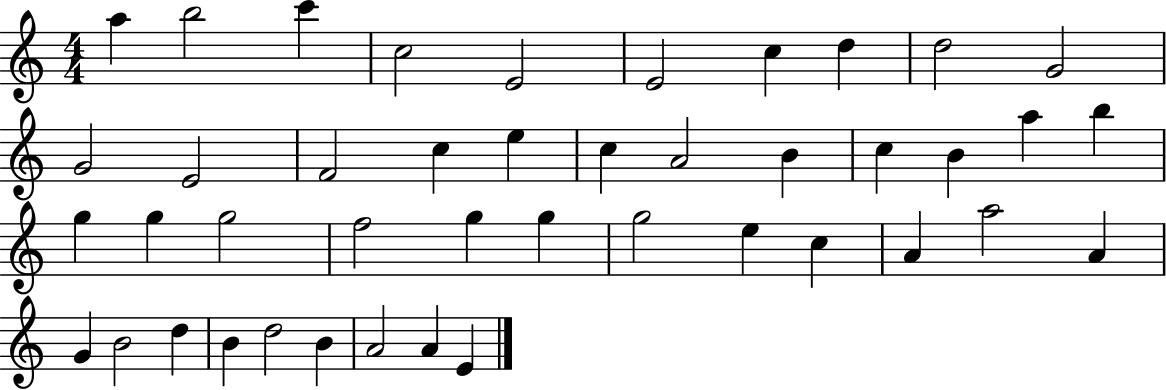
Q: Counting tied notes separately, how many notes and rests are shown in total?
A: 43